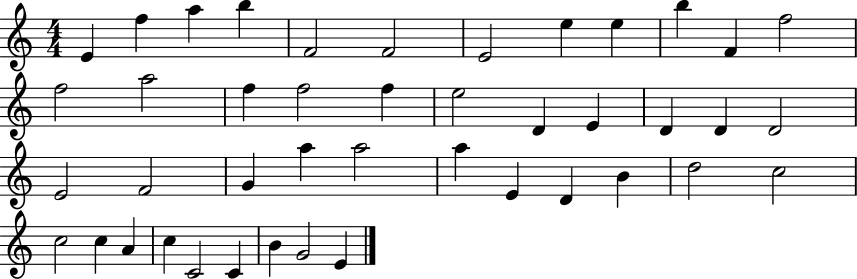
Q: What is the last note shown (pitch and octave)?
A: E4